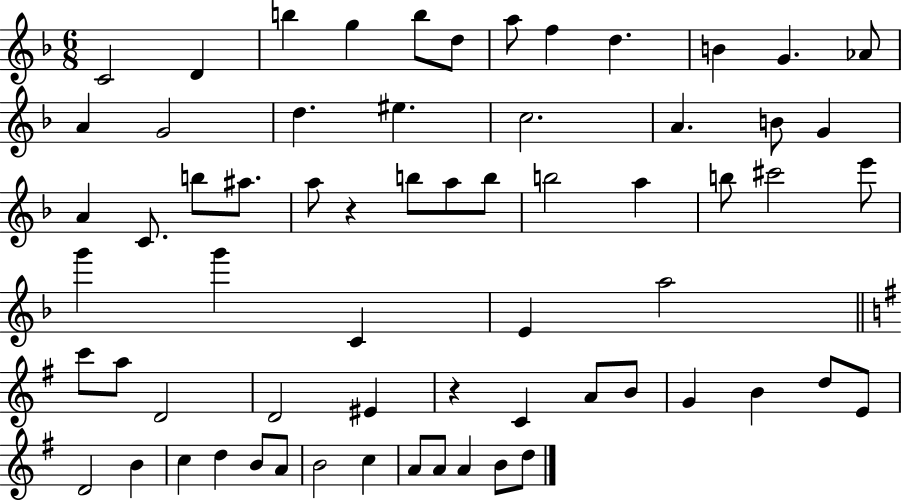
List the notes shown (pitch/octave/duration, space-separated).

C4/h D4/q B5/q G5/q B5/e D5/e A5/e F5/q D5/q. B4/q G4/q. Ab4/e A4/q G4/h D5/q. E#5/q. C5/h. A4/q. B4/e G4/q A4/q C4/e. B5/e A#5/e. A5/e R/q B5/e A5/e B5/e B5/h A5/q B5/e C#6/h E6/e G6/q G6/q C4/q E4/q A5/h C6/e A5/e D4/h D4/h E#4/q R/q C4/q A4/e B4/e G4/q B4/q D5/e E4/e D4/h B4/q C5/q D5/q B4/e A4/e B4/h C5/q A4/e A4/e A4/q B4/e D5/e